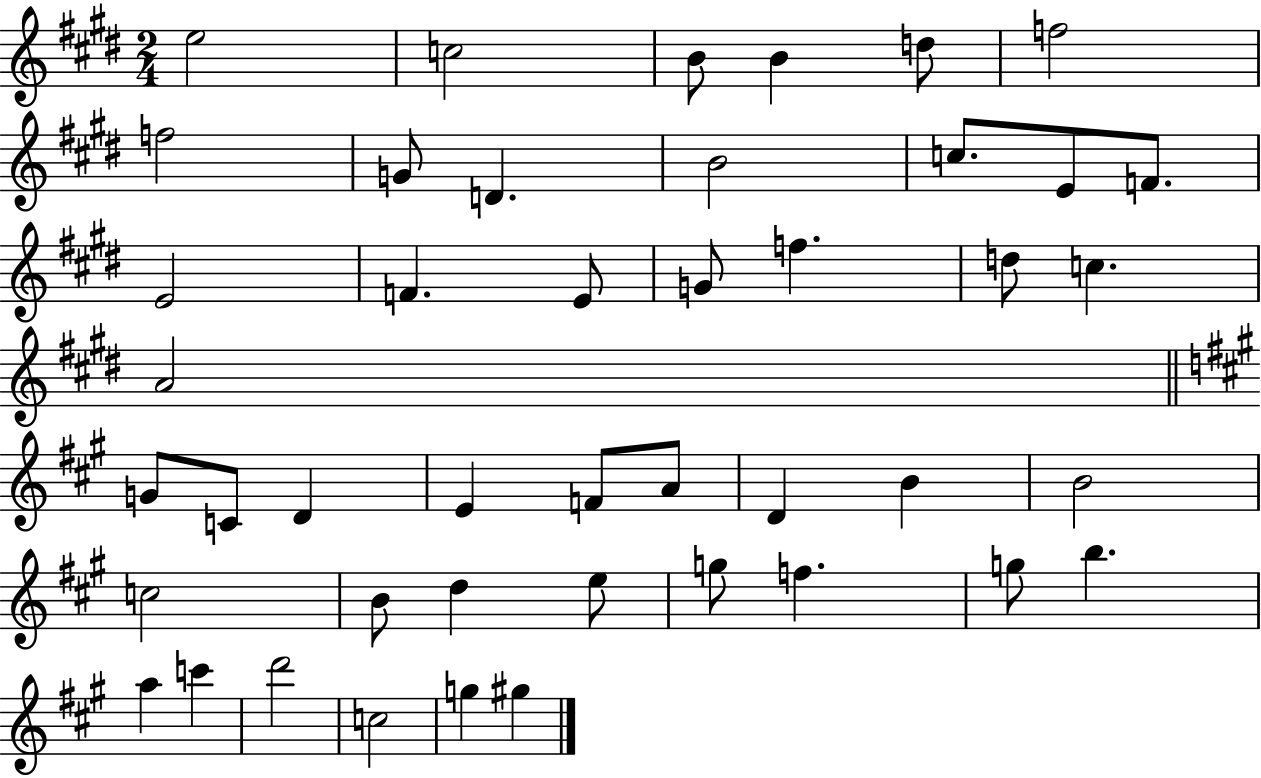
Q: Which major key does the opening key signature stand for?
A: E major